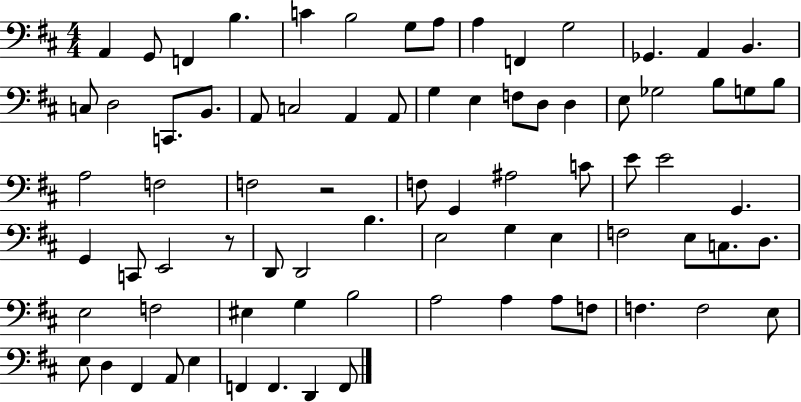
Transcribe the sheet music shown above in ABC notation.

X:1
T:
M:4/4
L:1/8
K:D clef=bass
A,,2 G,, =F,,2 B,3 | =C2 B,4 G, A, | A,2 =F,,2 G,4 | _G,,3 A,,2 B,,3 |
=C, D,4 =C,,3/2 B,,3/2 | A,, =C,4 A,,2 A,, | G,2 E,2 =F, D, D,2 | E, _G,4 B, =G, B, |
A,4 =F,4 | =F,4 z4 | =F, G,,2 ^A,4 =C | E E4 G,,3 |
G,,2 =C,, E,,4 z | D,, D,,4 B,3 | E,4 G,2 E,2 | =F,4 E, =C,3/2 D,3/2 |
E,4 =F,4 | ^E,2 G,2 B,4 | A,4 A,2 A, =F, | =F,3 =F,4 E, |
E, D,2 F,,2 A,, E,2 | =F,,2 =F,,3 D,,2 =F,, |]